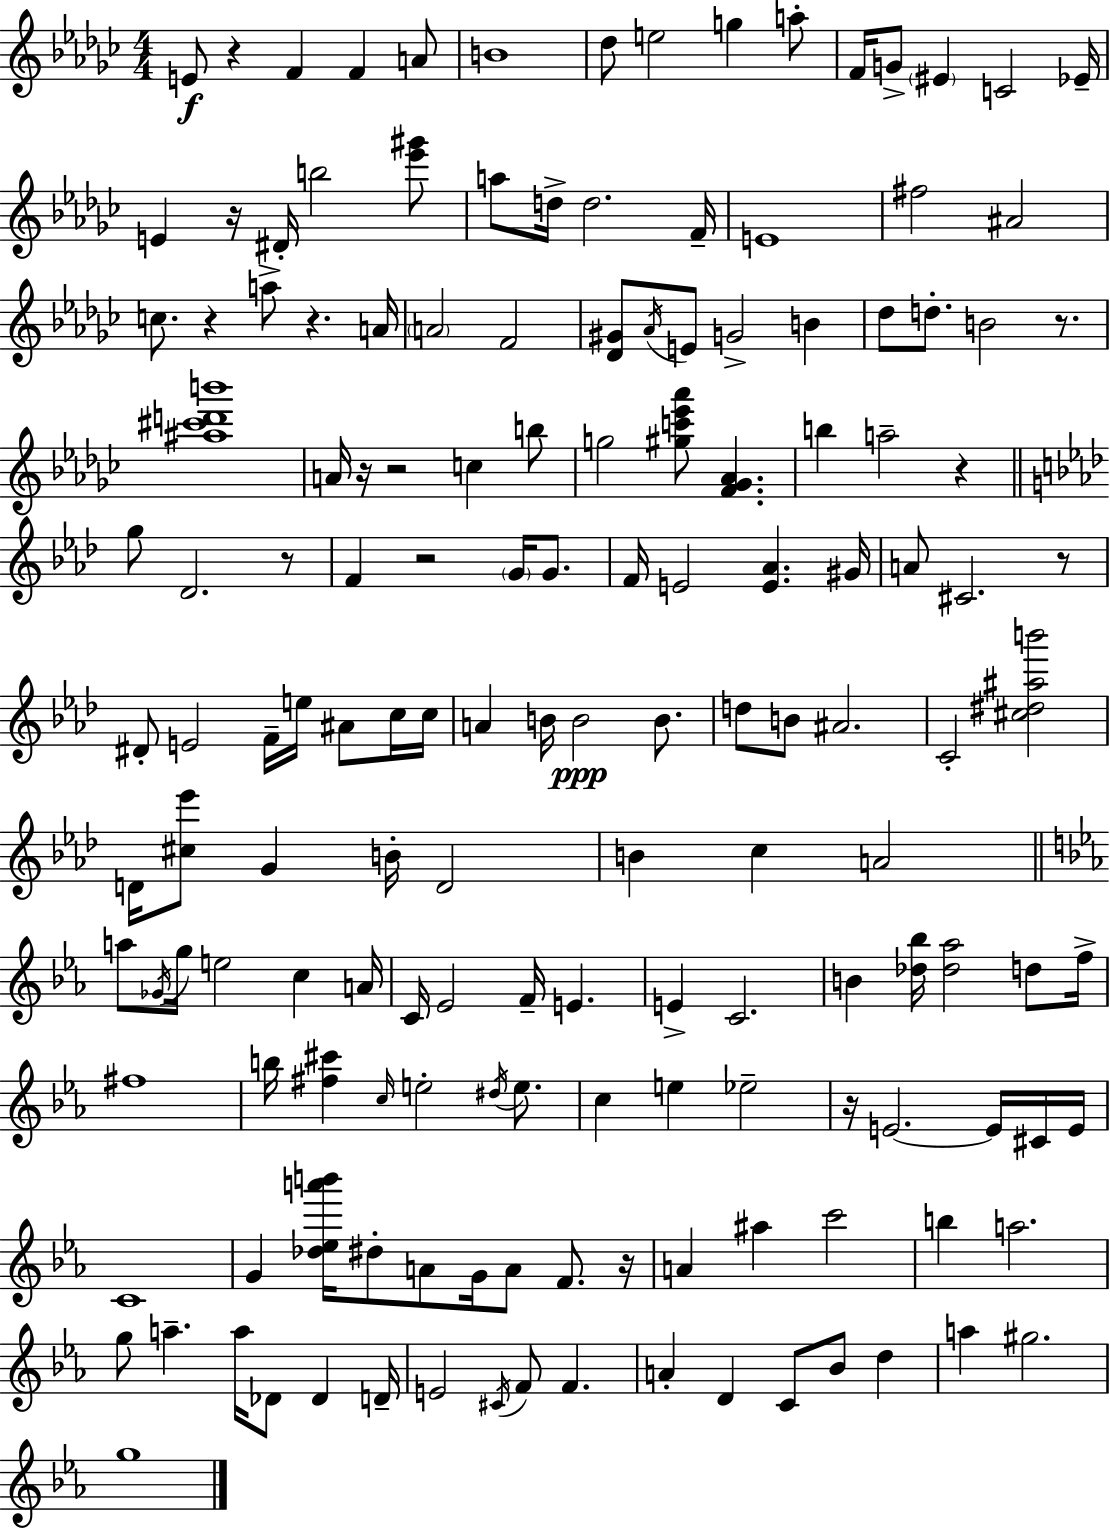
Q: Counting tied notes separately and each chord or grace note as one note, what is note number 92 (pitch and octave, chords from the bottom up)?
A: E4